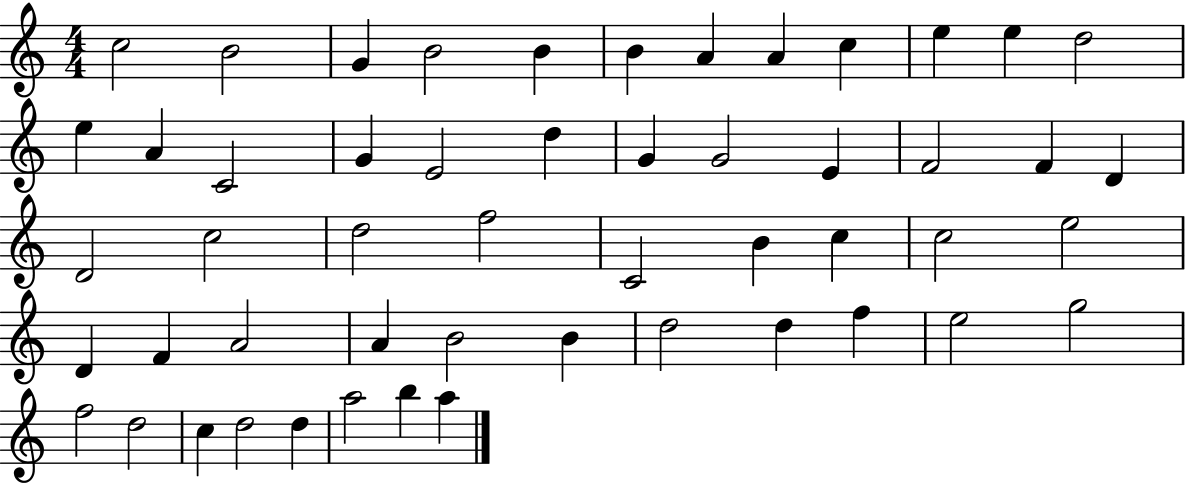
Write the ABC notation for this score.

X:1
T:
M:4/4
L:1/8
K:C
c4 B4 | G2 B4 B2 | B2 A2 A2 c2 | e2 e2 d4 |
e2 A2 C4 | G2 E4 d2 | G2 G4 E2 | F4 F2 D2 |
D4 c4 | d4 f4 | C4 B2 c2 | c4 e4 |
D2 F2 A4 | A2 B4 B2 | d4 d2 f2 | e4 g4 |
f4 d4 | c2 d4 d2 | a4 b2 a2 |]